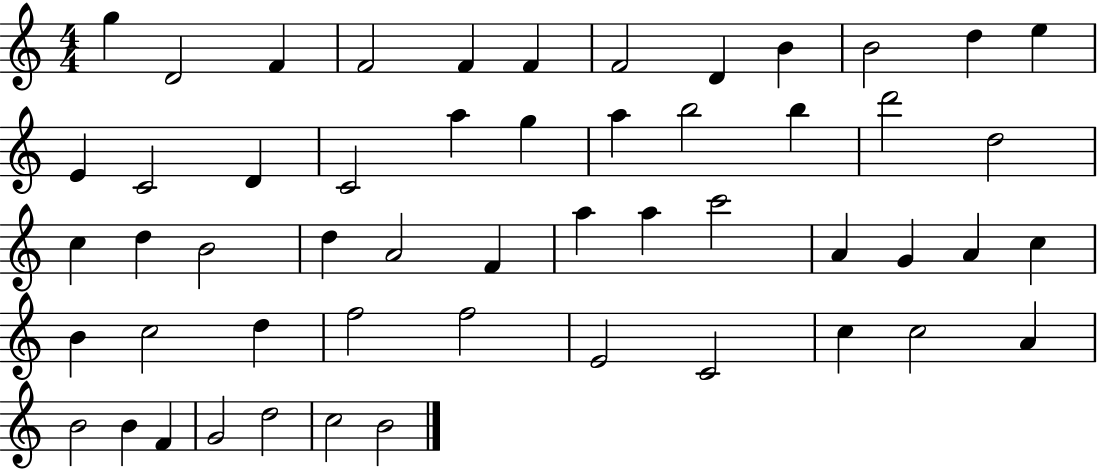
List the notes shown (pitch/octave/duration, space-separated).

G5/q D4/h F4/q F4/h F4/q F4/q F4/h D4/q B4/q B4/h D5/q E5/q E4/q C4/h D4/q C4/h A5/q G5/q A5/q B5/h B5/q D6/h D5/h C5/q D5/q B4/h D5/q A4/h F4/q A5/q A5/q C6/h A4/q G4/q A4/q C5/q B4/q C5/h D5/q F5/h F5/h E4/h C4/h C5/q C5/h A4/q B4/h B4/q F4/q G4/h D5/h C5/h B4/h